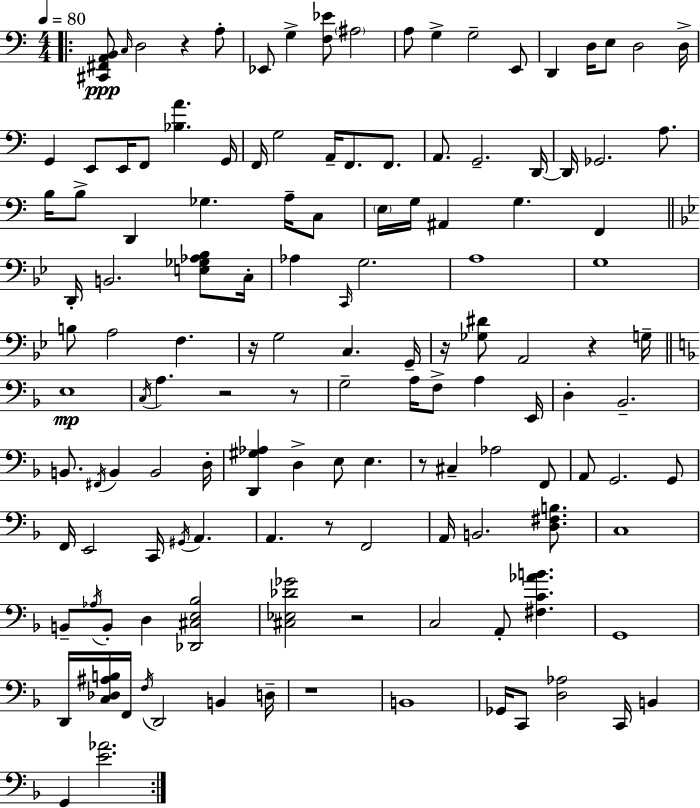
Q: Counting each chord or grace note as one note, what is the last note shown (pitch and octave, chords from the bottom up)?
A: [E4,Ab4]